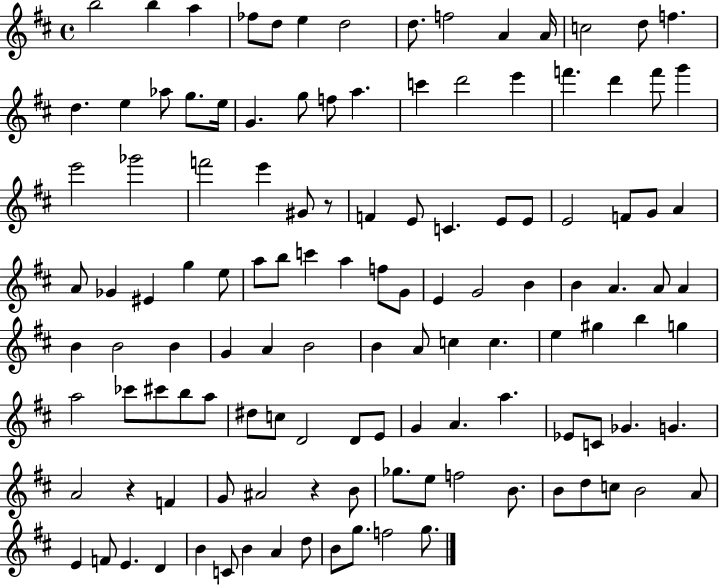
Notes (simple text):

B5/h B5/q A5/q Fb5/e D5/e E5/q D5/h D5/e. F5/h A4/q A4/s C5/h D5/e F5/q. D5/q. E5/q Ab5/e G5/e. E5/s G4/q. G5/e F5/e A5/q. C6/q D6/h E6/q F6/q. D6/q F6/e G6/q E6/h Gb6/h F6/h E6/q G#4/e R/e F4/q E4/e C4/q. E4/e E4/e E4/h F4/e G4/e A4/q A4/e Gb4/q E#4/q G5/q E5/e A5/e B5/e C6/q A5/q F5/e G4/e E4/q G4/h B4/q B4/q A4/q. A4/e A4/q B4/q B4/h B4/q G4/q A4/q B4/h B4/q A4/e C5/q C5/q. E5/q G#5/q B5/q G5/q A5/h Cb6/e C#6/e B5/e A5/e D#5/e C5/e D4/h D4/e E4/e G4/q A4/q. A5/q. Eb4/e C4/e Gb4/q. G4/q. A4/h R/q F4/q G4/e A#4/h R/q B4/e Gb5/e. E5/e F5/h B4/e. B4/e D5/e C5/e B4/h A4/e E4/q F4/e E4/q. D4/q B4/q C4/e B4/q A4/q D5/e B4/e G5/e. F5/h G5/e.